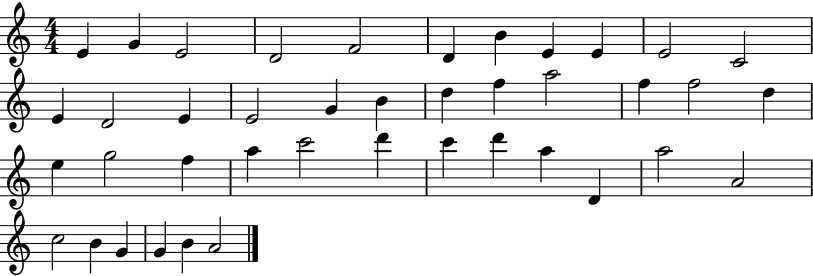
{
  \clef treble
  \numericTimeSignature
  \time 4/4
  \key c \major
  e'4 g'4 e'2 | d'2 f'2 | d'4 b'4 e'4 e'4 | e'2 c'2 | \break e'4 d'2 e'4 | e'2 g'4 b'4 | d''4 f''4 a''2 | f''4 f''2 d''4 | \break e''4 g''2 f''4 | a''4 c'''2 d'''4 | c'''4 d'''4 a''4 d'4 | a''2 a'2 | \break c''2 b'4 g'4 | g'4 b'4 a'2 | \bar "|."
}